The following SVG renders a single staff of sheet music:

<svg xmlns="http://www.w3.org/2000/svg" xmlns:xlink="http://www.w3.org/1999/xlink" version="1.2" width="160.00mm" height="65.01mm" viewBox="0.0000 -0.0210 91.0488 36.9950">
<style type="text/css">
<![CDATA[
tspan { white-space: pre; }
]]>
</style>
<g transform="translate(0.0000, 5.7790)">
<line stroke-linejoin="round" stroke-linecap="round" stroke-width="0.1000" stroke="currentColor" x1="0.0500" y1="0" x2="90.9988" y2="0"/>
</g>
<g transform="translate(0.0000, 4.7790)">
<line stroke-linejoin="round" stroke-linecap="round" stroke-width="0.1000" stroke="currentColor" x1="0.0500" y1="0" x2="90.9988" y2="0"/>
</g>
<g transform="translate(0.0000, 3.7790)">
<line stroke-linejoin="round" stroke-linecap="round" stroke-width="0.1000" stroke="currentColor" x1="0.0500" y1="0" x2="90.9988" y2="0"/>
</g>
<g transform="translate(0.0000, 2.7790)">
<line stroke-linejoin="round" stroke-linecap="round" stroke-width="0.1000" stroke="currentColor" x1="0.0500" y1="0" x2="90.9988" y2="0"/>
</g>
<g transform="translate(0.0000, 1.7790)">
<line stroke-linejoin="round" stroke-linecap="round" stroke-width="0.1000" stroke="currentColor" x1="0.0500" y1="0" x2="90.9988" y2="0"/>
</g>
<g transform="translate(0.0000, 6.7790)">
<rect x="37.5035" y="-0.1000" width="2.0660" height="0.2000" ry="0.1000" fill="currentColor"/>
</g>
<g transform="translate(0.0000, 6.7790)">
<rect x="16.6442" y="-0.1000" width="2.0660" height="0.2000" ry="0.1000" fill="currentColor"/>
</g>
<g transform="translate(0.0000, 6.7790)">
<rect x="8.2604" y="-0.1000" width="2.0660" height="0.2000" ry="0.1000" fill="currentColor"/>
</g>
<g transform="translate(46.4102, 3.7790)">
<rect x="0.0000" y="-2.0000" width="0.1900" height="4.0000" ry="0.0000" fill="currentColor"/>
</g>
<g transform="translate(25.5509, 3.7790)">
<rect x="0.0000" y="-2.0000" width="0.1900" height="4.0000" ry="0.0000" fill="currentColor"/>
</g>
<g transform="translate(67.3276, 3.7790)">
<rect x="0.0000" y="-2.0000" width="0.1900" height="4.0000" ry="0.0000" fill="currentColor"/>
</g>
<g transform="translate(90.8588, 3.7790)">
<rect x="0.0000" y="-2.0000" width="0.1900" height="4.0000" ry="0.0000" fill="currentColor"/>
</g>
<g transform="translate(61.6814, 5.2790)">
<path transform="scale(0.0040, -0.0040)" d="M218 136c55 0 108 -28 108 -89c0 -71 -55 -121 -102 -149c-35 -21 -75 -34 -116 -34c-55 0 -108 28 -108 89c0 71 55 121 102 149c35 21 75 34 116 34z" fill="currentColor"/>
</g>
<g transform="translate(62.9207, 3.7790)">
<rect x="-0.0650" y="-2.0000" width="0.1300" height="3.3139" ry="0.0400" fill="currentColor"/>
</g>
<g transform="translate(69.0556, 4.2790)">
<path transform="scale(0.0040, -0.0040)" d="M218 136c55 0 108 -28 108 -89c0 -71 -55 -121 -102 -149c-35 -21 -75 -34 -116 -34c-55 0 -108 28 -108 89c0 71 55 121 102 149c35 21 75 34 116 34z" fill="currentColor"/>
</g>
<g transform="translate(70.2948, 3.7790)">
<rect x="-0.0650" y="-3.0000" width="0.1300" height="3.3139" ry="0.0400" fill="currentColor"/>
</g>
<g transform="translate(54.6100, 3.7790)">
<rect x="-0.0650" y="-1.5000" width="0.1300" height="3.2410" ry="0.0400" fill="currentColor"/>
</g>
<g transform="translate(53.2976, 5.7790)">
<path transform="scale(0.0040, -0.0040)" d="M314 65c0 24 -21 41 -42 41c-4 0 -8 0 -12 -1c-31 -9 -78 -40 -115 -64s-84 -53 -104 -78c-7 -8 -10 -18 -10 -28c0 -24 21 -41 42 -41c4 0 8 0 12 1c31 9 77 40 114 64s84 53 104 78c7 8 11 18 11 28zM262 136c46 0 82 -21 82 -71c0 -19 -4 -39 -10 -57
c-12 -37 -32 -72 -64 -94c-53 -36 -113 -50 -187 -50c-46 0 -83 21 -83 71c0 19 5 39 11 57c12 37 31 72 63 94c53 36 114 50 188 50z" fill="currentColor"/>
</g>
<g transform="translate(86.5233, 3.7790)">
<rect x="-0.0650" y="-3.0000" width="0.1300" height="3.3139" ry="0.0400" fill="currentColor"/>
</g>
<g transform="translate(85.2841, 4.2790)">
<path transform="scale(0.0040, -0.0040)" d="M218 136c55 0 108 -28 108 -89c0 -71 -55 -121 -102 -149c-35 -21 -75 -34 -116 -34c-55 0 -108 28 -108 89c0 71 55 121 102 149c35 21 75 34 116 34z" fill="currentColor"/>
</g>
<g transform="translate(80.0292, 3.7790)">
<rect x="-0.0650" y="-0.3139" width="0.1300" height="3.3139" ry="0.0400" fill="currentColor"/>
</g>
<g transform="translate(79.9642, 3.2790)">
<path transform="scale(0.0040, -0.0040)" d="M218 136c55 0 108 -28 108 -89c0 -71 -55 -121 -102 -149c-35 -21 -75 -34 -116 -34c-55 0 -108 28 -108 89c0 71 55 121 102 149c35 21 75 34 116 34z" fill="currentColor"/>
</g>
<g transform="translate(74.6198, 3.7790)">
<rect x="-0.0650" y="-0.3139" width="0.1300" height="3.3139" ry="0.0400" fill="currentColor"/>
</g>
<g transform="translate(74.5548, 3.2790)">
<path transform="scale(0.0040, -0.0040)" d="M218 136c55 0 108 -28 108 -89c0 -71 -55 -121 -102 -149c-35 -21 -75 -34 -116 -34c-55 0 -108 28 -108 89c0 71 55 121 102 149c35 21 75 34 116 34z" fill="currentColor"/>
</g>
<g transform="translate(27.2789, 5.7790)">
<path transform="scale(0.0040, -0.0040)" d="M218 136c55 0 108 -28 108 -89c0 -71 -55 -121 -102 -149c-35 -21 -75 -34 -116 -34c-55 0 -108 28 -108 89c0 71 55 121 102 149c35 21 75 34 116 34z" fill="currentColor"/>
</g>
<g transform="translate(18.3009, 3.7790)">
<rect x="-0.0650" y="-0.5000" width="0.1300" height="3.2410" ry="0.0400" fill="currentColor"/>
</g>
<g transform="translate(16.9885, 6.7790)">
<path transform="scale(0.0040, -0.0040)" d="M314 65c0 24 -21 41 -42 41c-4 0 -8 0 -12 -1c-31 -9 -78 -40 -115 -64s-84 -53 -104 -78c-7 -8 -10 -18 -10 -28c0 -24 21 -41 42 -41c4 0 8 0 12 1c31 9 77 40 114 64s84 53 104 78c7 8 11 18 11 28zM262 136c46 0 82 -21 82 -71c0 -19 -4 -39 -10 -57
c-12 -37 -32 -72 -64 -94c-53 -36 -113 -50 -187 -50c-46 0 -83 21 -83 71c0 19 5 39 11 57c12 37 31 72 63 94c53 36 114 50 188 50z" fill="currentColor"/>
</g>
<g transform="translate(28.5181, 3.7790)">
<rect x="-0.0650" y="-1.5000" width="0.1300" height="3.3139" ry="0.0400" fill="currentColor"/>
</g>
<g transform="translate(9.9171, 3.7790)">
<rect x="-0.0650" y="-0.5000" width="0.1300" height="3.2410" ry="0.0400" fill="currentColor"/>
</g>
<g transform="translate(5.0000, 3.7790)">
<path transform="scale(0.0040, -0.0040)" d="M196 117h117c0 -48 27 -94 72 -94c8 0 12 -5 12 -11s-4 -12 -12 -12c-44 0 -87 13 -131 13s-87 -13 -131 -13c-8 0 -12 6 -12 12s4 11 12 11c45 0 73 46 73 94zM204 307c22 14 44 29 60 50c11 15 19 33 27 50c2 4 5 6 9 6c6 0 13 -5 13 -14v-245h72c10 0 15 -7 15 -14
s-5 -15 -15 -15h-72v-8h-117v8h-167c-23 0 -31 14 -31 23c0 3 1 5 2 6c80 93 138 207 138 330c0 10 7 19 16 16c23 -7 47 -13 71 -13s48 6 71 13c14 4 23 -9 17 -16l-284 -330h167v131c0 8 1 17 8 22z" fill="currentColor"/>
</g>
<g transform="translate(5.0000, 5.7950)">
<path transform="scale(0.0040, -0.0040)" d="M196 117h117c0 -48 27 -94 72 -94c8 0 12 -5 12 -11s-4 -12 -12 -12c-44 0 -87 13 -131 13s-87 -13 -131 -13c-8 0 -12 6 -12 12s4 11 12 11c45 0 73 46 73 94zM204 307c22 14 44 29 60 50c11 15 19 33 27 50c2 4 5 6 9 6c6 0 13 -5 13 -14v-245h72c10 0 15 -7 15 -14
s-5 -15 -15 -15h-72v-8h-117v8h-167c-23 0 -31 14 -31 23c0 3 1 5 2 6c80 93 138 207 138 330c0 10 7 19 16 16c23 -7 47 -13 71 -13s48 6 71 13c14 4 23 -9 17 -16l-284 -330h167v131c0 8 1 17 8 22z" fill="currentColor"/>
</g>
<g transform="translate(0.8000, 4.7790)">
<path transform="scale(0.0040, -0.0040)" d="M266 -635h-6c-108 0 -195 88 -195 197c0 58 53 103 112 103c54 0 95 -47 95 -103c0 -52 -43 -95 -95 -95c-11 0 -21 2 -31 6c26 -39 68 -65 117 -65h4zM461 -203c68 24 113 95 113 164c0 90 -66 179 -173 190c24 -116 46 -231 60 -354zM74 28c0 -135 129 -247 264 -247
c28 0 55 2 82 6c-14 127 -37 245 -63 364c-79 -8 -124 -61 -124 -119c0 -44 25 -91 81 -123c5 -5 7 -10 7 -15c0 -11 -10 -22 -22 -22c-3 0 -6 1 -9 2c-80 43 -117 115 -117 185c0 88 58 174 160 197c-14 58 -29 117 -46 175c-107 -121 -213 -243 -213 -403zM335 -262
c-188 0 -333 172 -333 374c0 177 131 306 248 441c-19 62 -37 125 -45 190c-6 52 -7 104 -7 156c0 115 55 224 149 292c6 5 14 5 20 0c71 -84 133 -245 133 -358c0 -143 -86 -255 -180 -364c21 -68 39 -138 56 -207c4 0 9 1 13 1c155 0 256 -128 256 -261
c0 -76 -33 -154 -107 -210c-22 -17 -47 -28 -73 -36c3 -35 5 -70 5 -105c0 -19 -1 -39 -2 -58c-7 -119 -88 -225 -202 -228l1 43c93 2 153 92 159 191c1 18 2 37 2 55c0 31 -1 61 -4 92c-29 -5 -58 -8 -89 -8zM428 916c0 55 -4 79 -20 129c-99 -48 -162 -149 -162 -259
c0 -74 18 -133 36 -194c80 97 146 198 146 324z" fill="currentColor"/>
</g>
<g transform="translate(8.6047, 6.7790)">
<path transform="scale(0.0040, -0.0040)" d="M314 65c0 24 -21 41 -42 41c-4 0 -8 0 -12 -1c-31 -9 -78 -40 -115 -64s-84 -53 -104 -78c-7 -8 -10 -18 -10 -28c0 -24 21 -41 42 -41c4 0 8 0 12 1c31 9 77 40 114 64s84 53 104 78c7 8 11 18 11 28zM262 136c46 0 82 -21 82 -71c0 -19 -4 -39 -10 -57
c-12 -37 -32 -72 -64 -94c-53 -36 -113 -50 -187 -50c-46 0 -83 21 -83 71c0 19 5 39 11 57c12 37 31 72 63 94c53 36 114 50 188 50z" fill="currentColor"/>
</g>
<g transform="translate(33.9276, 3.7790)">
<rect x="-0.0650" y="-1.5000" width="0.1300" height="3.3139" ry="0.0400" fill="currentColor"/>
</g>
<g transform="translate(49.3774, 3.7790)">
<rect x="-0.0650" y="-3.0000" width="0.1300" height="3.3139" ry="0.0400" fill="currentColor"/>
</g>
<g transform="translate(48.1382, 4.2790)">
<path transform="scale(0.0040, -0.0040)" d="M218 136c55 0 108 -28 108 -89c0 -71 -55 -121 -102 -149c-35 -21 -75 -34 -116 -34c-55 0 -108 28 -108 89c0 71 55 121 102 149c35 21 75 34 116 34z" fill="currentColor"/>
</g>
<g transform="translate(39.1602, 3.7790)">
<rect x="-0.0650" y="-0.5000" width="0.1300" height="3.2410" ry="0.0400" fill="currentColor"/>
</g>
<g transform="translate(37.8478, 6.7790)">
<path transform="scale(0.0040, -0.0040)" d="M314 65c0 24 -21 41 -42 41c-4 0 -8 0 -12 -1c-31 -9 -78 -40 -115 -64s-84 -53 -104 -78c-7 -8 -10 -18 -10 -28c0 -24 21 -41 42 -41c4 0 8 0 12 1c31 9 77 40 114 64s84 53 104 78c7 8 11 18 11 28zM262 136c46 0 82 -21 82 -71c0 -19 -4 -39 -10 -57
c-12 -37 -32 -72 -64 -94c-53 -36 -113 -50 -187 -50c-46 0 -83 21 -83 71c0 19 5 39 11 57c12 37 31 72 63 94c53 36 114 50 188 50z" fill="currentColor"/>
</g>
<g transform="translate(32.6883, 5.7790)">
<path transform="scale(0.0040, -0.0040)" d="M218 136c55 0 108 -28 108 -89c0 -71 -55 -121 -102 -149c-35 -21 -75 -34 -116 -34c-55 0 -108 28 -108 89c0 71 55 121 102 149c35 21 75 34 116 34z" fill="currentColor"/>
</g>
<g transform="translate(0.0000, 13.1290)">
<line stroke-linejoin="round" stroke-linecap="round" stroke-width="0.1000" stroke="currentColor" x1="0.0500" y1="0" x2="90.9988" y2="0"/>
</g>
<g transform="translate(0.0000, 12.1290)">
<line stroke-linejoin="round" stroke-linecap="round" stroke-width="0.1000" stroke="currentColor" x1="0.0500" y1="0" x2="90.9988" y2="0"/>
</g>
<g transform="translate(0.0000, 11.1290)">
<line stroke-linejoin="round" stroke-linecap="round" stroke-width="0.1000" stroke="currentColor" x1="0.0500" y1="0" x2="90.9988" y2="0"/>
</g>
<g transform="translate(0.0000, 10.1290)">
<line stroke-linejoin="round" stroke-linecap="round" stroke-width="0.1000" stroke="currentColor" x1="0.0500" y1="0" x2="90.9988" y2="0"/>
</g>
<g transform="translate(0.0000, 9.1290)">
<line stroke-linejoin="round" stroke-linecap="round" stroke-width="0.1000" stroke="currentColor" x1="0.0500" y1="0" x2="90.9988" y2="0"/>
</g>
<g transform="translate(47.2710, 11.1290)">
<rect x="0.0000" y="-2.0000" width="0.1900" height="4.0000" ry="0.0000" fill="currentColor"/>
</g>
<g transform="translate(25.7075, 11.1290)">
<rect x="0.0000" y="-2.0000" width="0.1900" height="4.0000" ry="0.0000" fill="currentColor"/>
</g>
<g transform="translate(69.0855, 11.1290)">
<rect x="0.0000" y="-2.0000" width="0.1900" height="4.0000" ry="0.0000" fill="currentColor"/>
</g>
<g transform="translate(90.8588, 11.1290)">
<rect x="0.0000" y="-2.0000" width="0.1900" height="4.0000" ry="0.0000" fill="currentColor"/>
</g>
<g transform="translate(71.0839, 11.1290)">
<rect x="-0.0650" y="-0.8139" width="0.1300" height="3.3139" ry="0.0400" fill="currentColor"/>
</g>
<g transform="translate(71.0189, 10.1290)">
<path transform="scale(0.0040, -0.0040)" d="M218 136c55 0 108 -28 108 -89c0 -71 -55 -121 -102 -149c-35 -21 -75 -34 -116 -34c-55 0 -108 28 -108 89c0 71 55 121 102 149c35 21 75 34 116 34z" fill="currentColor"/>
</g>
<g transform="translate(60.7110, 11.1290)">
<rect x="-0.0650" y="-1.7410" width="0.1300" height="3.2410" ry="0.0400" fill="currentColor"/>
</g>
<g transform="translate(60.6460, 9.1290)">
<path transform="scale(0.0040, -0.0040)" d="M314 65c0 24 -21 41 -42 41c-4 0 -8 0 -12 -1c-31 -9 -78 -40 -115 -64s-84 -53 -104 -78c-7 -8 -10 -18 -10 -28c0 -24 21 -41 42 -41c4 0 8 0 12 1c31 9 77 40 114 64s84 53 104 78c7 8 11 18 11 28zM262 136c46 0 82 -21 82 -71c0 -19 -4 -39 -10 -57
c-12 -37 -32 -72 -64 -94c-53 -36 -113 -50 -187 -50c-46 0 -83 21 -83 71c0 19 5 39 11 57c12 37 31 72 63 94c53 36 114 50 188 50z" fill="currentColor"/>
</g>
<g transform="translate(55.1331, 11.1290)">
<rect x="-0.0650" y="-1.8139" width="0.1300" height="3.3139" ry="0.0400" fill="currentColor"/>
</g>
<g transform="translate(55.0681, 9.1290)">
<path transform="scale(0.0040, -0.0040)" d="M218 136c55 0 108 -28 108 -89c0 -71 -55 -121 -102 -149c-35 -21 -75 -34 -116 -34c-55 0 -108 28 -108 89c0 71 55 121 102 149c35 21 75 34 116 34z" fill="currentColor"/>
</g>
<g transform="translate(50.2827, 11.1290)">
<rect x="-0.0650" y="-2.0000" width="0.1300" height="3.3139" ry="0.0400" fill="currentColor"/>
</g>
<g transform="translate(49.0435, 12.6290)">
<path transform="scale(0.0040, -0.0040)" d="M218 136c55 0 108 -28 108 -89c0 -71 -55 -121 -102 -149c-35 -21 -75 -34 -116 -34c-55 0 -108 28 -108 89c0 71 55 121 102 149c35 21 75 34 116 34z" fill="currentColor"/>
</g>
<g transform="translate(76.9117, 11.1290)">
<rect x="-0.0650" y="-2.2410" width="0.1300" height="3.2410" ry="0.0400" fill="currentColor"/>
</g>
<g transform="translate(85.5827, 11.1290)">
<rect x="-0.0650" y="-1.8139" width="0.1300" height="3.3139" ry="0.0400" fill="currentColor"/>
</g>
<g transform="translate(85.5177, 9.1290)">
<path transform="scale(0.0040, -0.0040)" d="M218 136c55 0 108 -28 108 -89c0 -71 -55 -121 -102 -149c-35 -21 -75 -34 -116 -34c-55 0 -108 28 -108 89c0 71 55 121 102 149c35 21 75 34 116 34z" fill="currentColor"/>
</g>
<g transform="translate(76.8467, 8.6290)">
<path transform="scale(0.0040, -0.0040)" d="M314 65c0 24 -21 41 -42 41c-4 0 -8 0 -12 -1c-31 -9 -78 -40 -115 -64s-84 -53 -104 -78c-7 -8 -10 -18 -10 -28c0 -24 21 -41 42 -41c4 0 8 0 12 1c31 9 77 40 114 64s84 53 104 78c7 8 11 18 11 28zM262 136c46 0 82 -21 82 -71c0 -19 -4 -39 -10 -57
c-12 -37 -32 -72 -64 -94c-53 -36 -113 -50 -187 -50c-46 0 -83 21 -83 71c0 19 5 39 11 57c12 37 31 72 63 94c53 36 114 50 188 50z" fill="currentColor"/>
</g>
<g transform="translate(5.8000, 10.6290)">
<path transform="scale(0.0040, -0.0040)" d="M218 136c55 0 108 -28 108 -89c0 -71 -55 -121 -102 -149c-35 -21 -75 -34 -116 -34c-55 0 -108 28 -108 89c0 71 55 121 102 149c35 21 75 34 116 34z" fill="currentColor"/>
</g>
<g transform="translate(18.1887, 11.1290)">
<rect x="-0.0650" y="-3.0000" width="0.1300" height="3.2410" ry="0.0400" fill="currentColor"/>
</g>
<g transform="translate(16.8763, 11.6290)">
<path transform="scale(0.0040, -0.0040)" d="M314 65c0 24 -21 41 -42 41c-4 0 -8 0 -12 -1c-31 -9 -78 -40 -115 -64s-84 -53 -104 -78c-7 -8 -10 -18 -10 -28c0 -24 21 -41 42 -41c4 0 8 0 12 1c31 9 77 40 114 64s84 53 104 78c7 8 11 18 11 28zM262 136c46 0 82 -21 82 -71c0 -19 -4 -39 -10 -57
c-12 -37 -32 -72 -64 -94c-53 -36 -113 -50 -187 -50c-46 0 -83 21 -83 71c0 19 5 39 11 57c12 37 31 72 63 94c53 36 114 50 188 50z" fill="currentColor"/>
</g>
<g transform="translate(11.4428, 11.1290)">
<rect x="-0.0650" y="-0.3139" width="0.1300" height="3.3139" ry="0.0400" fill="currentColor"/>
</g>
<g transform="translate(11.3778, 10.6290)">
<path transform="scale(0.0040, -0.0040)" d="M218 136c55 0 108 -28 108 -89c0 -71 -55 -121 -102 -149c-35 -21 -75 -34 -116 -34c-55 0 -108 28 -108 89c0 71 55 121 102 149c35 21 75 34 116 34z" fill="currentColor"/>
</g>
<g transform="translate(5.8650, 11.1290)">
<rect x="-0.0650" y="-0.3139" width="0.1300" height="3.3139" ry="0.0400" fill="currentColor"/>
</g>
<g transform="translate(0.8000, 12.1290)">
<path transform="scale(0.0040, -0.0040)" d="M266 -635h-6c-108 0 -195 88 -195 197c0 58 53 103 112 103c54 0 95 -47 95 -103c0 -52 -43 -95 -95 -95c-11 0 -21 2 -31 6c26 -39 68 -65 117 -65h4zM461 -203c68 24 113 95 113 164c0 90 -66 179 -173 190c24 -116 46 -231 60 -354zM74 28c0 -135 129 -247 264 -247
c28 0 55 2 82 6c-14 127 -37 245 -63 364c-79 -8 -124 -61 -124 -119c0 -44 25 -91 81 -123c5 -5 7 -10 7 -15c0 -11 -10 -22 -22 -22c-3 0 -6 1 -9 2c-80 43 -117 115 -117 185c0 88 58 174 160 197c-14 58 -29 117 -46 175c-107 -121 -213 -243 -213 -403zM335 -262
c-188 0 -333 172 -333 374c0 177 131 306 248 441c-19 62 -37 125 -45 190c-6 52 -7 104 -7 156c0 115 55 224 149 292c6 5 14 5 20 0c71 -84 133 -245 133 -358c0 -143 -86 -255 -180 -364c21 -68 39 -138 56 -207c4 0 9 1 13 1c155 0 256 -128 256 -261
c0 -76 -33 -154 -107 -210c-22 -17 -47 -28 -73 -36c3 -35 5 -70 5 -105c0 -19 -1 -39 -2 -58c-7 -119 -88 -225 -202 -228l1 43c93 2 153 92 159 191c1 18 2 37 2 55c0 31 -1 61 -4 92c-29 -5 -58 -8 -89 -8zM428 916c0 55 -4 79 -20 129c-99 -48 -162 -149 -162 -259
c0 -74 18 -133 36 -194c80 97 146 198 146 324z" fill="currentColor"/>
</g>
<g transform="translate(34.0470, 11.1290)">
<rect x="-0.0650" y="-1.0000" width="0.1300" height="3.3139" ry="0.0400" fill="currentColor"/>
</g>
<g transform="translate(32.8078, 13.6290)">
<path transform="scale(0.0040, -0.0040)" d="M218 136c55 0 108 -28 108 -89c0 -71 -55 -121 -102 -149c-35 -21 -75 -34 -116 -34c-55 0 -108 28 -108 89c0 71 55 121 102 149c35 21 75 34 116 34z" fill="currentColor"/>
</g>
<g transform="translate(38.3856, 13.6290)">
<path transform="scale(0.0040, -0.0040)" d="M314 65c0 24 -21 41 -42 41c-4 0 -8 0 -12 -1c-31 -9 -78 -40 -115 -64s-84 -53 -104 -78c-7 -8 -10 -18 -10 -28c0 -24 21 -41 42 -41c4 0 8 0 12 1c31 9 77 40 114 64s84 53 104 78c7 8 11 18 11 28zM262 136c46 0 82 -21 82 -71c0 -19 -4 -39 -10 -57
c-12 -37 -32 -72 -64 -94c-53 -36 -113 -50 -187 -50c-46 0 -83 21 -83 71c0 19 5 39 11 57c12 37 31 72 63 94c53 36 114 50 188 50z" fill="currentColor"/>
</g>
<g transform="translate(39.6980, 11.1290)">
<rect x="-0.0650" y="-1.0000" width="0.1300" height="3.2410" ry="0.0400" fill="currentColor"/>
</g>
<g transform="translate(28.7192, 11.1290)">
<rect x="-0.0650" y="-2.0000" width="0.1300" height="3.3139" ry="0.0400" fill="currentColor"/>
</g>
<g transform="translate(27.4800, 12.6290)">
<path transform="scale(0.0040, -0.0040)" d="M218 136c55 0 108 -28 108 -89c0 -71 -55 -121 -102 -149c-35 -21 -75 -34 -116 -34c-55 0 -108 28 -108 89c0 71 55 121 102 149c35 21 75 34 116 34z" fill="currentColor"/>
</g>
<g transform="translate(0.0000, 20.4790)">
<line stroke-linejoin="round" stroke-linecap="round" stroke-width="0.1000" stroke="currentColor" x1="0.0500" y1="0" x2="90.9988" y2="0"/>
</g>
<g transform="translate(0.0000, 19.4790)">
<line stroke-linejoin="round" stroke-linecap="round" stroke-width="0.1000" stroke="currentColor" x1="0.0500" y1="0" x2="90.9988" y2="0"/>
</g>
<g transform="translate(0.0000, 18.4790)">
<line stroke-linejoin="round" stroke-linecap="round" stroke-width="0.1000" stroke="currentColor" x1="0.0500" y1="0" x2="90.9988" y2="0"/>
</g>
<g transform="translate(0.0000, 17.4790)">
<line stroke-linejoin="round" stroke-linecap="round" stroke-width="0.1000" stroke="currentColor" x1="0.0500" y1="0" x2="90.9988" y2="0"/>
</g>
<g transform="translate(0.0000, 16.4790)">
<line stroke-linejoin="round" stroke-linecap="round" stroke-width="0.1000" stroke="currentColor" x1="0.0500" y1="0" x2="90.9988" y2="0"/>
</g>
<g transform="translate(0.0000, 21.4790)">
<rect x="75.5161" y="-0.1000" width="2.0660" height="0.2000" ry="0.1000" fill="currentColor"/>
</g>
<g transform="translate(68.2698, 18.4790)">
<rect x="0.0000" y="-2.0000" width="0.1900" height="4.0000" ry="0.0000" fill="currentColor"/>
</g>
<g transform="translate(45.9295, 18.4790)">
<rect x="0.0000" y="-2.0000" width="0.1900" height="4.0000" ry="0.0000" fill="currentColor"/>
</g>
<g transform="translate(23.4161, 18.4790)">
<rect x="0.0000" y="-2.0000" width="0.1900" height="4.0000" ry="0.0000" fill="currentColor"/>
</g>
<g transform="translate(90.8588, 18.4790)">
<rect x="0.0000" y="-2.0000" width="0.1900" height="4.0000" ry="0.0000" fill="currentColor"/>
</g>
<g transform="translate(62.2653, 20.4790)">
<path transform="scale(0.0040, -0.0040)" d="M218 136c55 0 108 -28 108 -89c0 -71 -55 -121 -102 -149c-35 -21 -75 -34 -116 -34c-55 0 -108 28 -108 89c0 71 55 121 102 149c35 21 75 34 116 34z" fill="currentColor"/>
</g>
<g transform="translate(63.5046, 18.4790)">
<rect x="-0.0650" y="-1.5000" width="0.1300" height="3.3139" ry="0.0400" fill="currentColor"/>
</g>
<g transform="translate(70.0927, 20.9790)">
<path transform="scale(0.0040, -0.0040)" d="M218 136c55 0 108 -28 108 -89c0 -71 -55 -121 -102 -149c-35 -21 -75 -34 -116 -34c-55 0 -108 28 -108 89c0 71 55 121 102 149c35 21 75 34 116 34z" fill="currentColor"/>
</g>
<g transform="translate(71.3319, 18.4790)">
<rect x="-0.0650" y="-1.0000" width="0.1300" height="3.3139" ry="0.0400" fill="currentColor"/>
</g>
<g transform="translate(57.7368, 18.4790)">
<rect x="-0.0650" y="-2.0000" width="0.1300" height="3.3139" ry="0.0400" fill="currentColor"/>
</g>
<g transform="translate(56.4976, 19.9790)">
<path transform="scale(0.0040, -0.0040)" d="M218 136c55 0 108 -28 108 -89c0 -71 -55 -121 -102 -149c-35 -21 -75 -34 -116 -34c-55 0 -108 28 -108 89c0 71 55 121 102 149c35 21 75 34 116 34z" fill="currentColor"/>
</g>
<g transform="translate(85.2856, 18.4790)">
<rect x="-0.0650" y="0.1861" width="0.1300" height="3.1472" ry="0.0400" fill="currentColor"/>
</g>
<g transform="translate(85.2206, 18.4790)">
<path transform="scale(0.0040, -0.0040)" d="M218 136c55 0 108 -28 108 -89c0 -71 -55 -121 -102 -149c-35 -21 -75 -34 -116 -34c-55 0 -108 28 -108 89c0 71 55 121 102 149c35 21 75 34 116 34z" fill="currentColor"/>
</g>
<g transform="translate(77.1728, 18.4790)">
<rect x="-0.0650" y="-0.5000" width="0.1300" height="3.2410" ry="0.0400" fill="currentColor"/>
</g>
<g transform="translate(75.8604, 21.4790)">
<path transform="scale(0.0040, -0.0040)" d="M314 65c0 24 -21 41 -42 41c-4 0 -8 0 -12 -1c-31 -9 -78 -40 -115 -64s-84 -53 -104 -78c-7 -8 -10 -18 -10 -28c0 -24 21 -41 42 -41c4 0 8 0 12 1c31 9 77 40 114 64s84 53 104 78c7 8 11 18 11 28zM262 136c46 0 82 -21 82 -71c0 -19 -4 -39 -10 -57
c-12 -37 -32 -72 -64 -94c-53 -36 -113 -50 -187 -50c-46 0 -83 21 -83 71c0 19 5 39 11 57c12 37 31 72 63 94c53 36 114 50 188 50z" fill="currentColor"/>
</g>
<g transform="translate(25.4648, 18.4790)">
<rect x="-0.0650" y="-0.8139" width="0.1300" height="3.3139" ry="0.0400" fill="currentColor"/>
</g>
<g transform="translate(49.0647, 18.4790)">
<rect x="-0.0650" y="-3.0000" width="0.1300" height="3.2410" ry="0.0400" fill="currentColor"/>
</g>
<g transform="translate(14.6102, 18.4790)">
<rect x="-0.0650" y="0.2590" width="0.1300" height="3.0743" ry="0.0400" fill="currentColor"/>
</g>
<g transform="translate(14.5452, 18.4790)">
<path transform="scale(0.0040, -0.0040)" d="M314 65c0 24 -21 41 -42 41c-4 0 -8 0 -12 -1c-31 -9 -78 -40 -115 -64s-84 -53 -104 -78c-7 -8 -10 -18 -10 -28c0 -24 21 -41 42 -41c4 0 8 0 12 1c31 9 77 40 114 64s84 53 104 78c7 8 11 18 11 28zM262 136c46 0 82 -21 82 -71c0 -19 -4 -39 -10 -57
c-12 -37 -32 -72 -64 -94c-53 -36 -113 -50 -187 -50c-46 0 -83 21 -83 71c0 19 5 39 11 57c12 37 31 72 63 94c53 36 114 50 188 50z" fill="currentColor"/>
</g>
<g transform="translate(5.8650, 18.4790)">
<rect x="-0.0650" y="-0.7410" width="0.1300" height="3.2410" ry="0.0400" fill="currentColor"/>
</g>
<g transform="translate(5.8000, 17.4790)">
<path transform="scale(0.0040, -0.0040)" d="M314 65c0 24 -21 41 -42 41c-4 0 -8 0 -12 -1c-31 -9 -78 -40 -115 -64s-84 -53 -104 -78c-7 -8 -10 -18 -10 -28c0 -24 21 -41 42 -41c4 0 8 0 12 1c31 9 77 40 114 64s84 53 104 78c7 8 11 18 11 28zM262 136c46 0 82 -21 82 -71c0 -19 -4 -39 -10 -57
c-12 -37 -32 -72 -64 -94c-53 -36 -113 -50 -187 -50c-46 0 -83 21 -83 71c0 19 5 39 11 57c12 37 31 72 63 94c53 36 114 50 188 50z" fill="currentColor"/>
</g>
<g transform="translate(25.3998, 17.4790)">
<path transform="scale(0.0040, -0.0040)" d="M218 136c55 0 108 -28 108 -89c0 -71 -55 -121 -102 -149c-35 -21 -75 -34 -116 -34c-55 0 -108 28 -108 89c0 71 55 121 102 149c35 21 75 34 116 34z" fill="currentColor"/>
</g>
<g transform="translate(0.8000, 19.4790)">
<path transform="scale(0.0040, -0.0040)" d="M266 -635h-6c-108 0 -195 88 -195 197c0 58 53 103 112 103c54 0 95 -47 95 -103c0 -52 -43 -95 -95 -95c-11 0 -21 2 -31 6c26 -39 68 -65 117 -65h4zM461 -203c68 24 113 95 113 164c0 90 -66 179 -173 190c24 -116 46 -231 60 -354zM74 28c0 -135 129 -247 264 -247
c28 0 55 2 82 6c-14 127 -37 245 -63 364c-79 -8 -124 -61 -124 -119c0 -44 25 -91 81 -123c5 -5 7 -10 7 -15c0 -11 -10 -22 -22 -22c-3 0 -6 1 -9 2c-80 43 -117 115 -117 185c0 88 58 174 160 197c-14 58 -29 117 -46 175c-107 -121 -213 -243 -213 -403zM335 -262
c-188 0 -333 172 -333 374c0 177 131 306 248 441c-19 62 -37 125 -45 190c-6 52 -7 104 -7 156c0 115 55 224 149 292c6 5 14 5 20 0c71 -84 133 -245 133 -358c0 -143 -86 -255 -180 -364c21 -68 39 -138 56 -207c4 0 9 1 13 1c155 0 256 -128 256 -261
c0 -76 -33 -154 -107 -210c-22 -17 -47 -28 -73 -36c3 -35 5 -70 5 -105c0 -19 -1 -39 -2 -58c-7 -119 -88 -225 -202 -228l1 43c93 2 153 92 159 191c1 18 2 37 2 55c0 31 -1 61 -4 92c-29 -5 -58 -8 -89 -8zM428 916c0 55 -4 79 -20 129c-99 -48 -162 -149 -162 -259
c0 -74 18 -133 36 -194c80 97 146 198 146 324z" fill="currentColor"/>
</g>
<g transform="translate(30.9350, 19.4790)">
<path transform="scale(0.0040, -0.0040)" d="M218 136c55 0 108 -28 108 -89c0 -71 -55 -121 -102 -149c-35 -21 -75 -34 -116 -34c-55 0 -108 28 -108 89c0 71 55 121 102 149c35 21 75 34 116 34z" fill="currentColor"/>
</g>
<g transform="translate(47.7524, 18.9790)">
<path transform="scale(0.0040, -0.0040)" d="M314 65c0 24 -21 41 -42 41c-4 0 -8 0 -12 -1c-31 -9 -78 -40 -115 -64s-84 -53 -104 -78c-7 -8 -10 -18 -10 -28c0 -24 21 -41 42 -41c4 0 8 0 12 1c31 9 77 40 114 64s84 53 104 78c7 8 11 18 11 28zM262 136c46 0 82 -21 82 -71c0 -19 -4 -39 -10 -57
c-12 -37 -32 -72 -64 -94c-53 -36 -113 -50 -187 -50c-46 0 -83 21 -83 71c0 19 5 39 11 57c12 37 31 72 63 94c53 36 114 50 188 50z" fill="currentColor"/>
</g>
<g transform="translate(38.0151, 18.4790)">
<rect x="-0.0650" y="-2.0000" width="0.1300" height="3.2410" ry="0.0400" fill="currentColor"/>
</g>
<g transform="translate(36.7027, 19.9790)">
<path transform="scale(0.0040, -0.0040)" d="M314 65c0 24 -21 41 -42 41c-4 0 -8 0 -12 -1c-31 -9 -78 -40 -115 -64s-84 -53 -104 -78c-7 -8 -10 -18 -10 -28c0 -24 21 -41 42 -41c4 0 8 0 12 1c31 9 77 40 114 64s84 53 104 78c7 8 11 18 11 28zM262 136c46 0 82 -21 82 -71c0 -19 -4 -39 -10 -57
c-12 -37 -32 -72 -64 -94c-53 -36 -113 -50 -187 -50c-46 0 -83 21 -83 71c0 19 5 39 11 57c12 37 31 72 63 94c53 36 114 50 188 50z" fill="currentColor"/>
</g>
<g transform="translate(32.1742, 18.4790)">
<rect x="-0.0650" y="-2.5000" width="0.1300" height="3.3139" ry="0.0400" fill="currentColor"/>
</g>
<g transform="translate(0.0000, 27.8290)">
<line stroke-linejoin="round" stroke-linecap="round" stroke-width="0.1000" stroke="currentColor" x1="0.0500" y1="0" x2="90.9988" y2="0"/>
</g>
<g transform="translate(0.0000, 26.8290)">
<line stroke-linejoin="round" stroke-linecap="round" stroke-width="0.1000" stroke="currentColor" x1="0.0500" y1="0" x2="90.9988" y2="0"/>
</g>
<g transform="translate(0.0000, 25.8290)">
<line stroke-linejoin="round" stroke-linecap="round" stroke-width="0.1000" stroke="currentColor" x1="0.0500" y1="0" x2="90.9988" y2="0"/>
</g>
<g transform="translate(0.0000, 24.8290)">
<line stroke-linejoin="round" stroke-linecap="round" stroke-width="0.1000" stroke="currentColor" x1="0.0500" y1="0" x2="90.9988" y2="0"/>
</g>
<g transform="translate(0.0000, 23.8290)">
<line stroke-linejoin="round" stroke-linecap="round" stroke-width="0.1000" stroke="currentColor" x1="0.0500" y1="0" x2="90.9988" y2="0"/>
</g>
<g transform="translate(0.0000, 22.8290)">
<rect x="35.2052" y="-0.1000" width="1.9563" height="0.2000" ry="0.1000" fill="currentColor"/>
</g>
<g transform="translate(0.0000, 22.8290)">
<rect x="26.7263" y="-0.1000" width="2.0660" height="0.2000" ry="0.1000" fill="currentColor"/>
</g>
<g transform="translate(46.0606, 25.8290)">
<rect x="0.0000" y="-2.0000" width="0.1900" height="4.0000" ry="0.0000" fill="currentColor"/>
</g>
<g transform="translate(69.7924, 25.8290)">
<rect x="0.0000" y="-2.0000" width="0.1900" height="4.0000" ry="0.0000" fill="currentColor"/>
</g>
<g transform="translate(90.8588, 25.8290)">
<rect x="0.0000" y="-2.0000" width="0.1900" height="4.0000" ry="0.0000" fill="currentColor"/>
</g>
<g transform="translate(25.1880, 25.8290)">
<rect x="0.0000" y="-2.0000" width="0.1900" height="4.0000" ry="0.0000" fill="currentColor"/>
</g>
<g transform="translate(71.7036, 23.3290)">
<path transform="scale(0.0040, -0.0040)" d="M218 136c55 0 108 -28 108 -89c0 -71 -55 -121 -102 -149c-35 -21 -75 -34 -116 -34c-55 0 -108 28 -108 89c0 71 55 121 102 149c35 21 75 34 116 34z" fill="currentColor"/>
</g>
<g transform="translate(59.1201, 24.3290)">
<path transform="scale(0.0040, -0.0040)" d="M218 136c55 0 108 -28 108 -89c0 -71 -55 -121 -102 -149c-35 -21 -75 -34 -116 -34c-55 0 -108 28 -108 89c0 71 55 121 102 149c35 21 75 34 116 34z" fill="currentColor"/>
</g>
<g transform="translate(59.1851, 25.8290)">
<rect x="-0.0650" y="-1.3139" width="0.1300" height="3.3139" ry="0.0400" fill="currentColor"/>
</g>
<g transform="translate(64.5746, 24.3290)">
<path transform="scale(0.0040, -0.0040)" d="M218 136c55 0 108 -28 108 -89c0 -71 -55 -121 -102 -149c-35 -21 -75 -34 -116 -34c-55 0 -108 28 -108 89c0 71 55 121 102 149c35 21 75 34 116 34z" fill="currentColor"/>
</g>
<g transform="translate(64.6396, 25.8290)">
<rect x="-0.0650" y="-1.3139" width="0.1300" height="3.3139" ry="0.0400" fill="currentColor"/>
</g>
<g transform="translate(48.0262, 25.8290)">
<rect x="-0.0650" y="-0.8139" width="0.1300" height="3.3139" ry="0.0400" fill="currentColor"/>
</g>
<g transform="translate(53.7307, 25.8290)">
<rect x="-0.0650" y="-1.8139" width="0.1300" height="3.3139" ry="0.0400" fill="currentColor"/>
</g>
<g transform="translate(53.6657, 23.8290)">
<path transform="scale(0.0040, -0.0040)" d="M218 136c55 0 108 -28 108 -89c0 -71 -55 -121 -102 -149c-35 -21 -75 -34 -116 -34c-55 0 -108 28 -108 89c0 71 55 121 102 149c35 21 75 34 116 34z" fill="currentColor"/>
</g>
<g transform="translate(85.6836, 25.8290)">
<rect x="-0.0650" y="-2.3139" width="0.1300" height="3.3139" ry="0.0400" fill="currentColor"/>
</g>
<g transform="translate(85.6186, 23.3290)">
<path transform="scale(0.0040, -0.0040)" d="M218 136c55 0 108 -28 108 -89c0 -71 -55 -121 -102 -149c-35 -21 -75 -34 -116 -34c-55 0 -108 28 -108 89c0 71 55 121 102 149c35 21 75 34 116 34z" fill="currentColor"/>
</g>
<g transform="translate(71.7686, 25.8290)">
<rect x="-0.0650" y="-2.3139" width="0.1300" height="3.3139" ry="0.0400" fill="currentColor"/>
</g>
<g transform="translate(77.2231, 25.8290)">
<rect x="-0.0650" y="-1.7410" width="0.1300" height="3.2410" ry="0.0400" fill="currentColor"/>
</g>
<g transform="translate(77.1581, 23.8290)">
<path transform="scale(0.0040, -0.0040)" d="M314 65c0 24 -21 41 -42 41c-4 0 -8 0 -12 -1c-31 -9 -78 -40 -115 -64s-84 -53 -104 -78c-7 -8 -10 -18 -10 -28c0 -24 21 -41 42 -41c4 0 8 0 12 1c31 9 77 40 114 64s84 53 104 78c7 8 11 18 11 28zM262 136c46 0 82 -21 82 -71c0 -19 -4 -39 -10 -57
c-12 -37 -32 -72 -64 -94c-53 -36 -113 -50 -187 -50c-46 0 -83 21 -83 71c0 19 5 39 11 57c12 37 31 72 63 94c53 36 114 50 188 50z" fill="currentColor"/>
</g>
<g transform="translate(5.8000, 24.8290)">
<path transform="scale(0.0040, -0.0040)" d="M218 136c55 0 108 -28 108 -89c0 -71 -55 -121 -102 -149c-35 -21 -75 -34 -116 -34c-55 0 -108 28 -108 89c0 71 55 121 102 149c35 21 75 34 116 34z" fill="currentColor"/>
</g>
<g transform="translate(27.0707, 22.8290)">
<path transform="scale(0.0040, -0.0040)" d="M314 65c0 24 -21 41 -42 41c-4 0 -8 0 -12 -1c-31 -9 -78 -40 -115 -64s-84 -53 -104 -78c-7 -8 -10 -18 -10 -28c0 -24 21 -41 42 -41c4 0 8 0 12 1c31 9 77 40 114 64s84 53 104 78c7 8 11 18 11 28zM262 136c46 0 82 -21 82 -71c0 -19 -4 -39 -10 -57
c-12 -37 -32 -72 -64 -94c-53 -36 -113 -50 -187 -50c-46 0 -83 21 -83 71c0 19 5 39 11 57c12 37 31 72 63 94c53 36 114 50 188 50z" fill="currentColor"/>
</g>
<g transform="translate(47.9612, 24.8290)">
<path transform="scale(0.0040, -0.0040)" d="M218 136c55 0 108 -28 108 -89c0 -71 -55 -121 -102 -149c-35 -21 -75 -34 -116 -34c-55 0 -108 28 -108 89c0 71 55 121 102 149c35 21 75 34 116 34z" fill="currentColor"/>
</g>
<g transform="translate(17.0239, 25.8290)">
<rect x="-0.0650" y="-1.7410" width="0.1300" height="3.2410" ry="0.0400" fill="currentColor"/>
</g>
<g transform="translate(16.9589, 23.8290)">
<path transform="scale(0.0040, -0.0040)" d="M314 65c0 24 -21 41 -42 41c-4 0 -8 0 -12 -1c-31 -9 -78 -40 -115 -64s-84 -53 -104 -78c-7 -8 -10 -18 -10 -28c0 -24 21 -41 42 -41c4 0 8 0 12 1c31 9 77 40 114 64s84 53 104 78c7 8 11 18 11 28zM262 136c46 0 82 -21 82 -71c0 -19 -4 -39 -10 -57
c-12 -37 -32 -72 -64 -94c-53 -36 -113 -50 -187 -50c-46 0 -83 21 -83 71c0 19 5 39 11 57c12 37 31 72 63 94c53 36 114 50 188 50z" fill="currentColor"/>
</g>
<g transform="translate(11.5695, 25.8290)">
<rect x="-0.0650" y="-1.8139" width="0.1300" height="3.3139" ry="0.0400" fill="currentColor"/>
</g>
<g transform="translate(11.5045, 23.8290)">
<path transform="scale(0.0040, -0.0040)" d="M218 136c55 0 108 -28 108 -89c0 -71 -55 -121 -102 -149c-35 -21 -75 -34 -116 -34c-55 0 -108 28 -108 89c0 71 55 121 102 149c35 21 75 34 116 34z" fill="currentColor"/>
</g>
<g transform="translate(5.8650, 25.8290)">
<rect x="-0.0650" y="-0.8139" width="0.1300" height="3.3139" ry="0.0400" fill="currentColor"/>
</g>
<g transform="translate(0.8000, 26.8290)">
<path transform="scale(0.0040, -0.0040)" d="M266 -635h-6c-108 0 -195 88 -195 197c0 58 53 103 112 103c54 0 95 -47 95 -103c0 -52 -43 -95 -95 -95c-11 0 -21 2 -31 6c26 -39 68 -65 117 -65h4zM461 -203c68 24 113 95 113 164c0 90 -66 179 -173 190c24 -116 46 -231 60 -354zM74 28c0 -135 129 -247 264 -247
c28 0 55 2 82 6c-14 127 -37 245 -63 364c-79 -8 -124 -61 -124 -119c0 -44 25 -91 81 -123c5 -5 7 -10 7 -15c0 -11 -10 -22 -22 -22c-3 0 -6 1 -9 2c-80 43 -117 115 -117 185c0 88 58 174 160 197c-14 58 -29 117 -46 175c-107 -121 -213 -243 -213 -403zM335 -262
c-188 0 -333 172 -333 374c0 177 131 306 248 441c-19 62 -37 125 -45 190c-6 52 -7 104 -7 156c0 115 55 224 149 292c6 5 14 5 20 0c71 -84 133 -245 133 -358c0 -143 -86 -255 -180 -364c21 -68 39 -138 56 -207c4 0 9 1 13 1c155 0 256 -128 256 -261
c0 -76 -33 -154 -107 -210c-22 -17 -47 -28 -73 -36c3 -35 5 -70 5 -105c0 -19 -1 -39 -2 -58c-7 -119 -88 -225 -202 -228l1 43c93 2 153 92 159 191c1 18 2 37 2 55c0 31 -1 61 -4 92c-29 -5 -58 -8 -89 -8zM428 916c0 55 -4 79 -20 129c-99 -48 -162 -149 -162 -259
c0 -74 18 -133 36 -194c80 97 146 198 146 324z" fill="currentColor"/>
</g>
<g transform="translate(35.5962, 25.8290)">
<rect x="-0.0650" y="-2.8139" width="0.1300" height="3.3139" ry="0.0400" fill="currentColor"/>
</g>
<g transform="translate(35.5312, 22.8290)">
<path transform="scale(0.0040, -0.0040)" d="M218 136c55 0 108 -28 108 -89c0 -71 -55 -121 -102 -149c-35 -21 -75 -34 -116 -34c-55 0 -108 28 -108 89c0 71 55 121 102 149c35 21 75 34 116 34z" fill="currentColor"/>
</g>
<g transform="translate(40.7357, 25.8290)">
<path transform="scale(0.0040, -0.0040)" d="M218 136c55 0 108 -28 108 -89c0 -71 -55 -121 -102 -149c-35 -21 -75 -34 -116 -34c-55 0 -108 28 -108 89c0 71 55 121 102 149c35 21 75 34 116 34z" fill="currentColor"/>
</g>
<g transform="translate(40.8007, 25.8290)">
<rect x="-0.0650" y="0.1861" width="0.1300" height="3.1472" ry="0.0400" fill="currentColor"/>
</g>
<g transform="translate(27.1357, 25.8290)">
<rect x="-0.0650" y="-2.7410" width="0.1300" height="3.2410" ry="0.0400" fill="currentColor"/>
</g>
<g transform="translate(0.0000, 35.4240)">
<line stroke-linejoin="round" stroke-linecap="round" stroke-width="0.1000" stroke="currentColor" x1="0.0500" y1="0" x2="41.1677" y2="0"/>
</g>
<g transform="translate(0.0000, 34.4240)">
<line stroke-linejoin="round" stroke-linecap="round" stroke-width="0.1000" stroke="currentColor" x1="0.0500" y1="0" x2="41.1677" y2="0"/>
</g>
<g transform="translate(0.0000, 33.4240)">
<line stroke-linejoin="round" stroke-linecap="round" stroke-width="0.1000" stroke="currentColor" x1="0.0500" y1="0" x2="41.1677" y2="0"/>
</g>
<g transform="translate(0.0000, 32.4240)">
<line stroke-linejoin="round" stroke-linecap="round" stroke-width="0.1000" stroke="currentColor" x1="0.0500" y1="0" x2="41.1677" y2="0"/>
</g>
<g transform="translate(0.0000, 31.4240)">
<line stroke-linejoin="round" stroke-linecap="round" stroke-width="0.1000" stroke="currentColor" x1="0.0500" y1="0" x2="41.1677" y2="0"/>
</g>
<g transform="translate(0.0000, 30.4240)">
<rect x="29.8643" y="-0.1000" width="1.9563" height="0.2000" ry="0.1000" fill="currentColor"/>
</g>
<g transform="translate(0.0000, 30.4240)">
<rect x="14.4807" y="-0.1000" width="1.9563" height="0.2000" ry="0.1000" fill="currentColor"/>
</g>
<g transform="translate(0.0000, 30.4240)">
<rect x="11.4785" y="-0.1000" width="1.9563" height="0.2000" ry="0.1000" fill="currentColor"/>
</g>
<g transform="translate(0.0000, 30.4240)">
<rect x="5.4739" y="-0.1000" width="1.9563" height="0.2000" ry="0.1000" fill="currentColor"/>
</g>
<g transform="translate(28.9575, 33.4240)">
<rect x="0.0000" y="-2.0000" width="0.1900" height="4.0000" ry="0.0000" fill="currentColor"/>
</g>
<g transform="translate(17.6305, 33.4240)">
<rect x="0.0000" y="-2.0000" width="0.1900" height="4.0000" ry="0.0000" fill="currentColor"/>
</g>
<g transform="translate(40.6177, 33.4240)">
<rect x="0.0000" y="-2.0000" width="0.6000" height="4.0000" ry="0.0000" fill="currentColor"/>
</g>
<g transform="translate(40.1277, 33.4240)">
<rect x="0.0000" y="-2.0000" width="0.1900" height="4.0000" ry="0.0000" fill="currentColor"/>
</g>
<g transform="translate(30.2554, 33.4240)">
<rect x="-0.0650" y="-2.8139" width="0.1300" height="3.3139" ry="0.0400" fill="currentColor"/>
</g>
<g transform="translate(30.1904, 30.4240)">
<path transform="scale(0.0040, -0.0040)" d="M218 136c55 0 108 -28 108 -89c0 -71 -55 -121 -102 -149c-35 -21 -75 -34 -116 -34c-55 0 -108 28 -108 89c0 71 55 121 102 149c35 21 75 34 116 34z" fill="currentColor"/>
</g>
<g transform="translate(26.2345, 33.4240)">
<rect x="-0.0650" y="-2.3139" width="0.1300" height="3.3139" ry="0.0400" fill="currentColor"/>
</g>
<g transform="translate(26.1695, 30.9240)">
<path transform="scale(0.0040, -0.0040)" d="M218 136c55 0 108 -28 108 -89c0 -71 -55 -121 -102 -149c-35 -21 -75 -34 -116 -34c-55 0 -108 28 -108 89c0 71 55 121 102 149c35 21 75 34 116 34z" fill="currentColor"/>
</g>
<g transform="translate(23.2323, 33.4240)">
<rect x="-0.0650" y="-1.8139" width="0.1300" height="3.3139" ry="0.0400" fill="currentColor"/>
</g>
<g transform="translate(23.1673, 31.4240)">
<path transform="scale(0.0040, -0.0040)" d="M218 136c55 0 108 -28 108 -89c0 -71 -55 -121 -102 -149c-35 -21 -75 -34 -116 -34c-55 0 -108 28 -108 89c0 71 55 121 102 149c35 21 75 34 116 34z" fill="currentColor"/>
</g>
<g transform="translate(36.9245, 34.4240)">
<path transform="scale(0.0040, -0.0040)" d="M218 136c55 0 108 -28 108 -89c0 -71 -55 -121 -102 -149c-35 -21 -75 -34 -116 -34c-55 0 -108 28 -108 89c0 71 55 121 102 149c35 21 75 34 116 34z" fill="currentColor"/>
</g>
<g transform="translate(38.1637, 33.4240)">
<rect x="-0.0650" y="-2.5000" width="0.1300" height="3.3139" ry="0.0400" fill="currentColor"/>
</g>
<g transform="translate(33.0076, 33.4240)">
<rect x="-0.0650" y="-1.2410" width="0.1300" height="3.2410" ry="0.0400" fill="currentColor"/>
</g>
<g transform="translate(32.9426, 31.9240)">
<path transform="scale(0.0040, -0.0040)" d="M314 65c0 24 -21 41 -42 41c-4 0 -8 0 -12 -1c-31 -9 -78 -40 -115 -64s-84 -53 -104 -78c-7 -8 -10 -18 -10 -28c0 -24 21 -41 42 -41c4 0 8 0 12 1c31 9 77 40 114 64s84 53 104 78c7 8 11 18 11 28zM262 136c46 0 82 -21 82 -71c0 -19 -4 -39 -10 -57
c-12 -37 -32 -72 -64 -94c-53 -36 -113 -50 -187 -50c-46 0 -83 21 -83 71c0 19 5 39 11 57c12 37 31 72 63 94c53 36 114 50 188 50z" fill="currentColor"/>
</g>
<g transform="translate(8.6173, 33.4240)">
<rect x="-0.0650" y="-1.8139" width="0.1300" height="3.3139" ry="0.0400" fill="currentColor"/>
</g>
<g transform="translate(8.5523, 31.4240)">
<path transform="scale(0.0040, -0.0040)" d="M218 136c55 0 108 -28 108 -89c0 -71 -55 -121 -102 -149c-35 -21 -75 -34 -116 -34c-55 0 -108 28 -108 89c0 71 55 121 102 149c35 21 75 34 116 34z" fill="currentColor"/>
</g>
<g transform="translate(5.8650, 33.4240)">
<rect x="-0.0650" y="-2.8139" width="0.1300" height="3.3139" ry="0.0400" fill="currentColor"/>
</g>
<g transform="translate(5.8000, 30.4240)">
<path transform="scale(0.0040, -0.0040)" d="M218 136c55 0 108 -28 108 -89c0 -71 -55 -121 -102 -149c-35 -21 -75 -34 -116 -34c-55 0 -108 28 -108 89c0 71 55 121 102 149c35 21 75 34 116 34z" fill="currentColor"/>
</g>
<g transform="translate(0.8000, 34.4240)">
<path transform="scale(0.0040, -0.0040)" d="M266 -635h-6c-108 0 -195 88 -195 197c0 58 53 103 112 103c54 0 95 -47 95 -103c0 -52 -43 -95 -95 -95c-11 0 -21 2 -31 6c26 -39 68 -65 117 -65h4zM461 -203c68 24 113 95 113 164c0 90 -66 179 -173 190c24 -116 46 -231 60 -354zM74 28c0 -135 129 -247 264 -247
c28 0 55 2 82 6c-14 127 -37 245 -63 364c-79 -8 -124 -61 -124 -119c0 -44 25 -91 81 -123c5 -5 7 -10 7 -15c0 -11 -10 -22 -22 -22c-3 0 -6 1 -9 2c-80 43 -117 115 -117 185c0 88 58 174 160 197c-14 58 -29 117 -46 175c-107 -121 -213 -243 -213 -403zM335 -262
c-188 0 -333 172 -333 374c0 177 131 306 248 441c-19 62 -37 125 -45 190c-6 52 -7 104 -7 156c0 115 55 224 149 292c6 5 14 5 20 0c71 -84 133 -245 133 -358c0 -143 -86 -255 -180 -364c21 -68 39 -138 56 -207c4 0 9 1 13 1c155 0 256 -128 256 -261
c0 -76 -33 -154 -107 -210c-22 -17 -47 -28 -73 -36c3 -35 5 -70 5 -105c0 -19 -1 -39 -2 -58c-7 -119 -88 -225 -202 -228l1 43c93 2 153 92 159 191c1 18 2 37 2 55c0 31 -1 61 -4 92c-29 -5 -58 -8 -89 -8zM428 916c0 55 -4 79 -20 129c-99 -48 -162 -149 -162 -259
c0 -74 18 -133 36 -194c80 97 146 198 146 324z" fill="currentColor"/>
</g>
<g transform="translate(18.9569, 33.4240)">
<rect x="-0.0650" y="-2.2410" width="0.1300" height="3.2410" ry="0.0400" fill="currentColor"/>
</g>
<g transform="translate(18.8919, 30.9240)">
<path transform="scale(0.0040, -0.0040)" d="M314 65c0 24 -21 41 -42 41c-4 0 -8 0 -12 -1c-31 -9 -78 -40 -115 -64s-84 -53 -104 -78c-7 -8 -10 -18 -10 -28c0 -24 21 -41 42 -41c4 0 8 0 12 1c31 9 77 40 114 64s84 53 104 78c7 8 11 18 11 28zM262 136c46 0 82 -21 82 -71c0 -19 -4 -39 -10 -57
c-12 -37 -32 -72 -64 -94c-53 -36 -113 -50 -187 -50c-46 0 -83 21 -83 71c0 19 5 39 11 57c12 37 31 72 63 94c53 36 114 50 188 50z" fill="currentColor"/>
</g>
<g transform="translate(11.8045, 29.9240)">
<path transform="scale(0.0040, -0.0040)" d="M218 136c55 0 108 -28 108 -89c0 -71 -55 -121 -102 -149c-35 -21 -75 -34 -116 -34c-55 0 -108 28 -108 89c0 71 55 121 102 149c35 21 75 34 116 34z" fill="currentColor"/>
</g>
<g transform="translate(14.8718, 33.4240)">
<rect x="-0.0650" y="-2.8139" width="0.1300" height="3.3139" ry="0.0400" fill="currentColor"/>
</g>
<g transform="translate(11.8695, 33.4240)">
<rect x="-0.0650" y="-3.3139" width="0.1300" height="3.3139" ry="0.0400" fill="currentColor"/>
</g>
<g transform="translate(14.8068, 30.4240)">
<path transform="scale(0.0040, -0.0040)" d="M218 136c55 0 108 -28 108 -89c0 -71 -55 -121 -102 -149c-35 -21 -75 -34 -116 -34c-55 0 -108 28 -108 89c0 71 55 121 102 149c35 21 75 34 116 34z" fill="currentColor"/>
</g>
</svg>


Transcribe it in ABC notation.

X:1
T:
M:4/4
L:1/8
K:C
C4 C4 | E2 E2 C4 | A2 E4 F2 | A2 c2 c2 A2 |
c2 c2 A4 | F2 D2 D4 | F2 f2 f4 | d2 g4 f2 |
d4 B4 | d2 G2 F4 | A4 F2 E2 | D2 C4 B2 |
d2 f2 f4 | a4 a2 B2 | d2 f2 e2 e2 | g2 f4 g2 |
a2 f2 b2 a2 | g4 f2 g2 | a2 e4 G2 |]